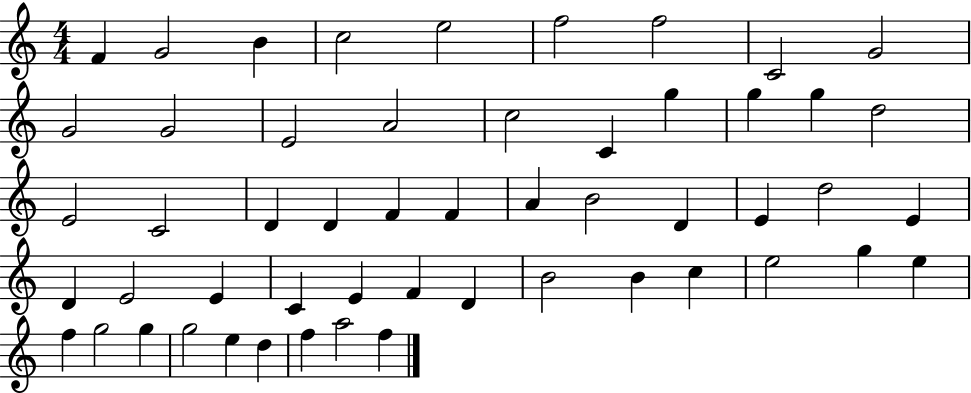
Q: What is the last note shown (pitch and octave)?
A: F5